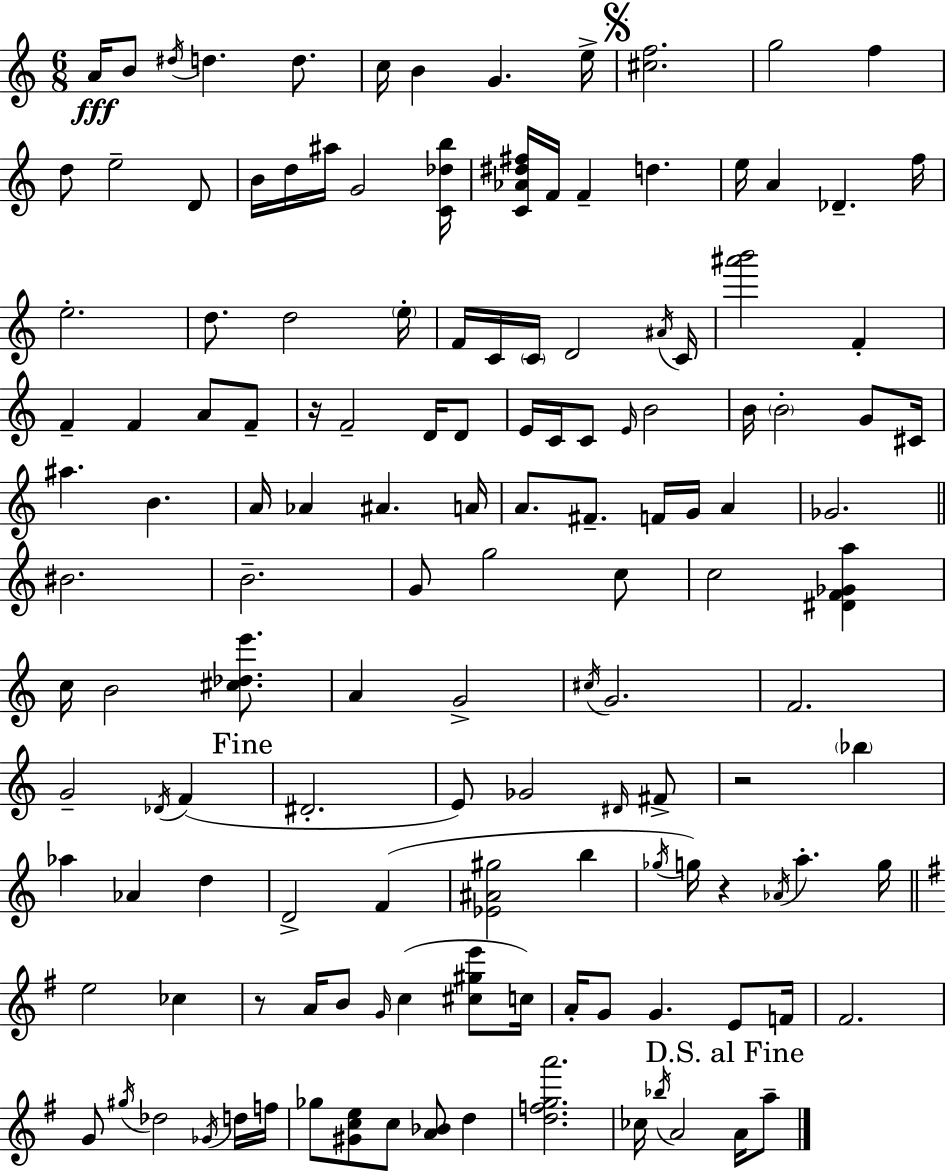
{
  \clef treble
  \numericTimeSignature
  \time 6/8
  \key c \major
  a'16\fff b'8 \acciaccatura { dis''16 } d''4. d''8. | c''16 b'4 g'4. e''16-> | \mark \markup { \musicglyph "scripts.segno" } <cis'' f''>2. | g''2 f''4 | \break d''8 e''2-- d'8 | b'16 d''16 ais''16 g'2 <c' des'' b''>16 | <c' aes' dis'' fis''>16 f'16 f'4-- d''4. | e''16 a'4 des'4.-- f''16 | \break e''2.-. | d''8. d''2 \parenthesize e''16-. | f'16 c'16 \parenthesize c'16 d'2 \acciaccatura { ais'16 } c'16 | <ais''' b'''>2 f'4-. | \break f'4-- f'4 a'8 f'8-- | r16 f'2-- d'16 d'8 | e'16 c'16 c'8 \grace { e'16 } b'2 | b'16 \parenthesize b'2-. g'8 cis'16 | \break ais''4. b'4. | a'16 aes'4 ais'4. a'16 | a'8. fis'8.-- f'16 g'16 a'4 | ges'2. | \break \bar "||" \break \key c \major bis'2. | b'2.-- | g'8 g''2 c''8 | c''2 <dis' f' ges' a''>4 | \break c''16 b'2 <cis'' des'' e'''>8. | a'4 g'2-> | \acciaccatura { cis''16 } g'2. | f'2. | \break g'2-- \acciaccatura { des'16 } f'4( | \once \override Score.RehearsalMark.break-visibility = #begin-of-line-invisible \once \override Score.RehearsalMark.self-alignment-X = #RIGHT \mark "Fine" dis'2.-. | e'8) ges'2 \grace { dis'16 } fis'8-> | r2 \parenthesize bes''4 | \break aes''4 aes'4 d''4 | d'2-> f'4( | <ees' ais' gis''>2 b''4 | \acciaccatura { ges''16 } g''16) r4 \acciaccatura { aes'16 } a''4.-. g''16 | \break \bar "||" \break \key g \major e''2 ces''4 | r8 a'16 b'8 \grace { g'16 }( c''4 <cis'' gis'' e'''>8 c''16) | a'16-. g'8 g'4. e'8 f'16 | fis'2. | \break g'8 \acciaccatura { gis''16 } des''2 \acciaccatura { ges'16 } d''16 f''16 | ges''8 <gis' c'' e''>8 c''8 <a' bes'>8 d''4 | <d'' f'' g'' a'''>2. | ces''16 \acciaccatura { bes''16 } a'2 a'16 a''8-- | \break \once \override Score.RehearsalMark.break-visibility = #begin-of-line-invisible \once \override Score.RehearsalMark.self-alignment-X = #RIGHT \mark "D.S. al Fine" \bar "|."
}